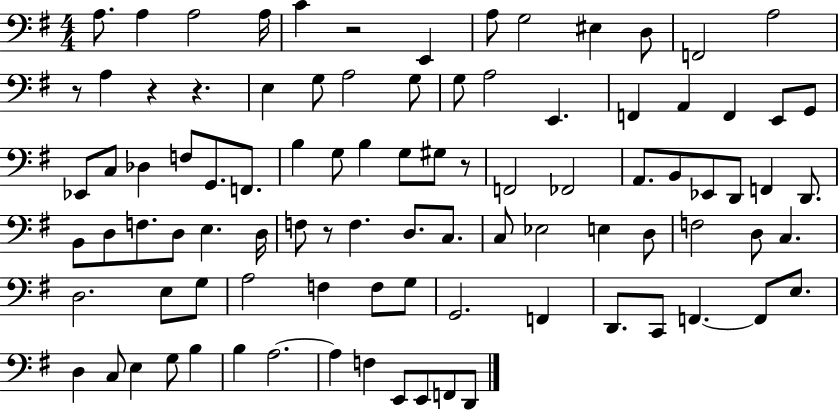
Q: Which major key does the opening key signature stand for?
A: G major